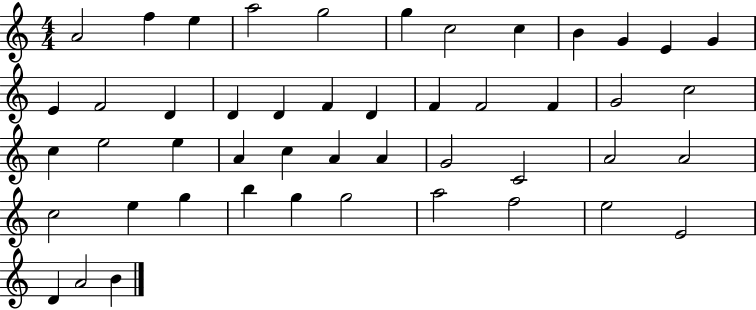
A4/h F5/q E5/q A5/h G5/h G5/q C5/h C5/q B4/q G4/q E4/q G4/q E4/q F4/h D4/q D4/q D4/q F4/q D4/q F4/q F4/h F4/q G4/h C5/h C5/q E5/h E5/q A4/q C5/q A4/q A4/q G4/h C4/h A4/h A4/h C5/h E5/q G5/q B5/q G5/q G5/h A5/h F5/h E5/h E4/h D4/q A4/h B4/q